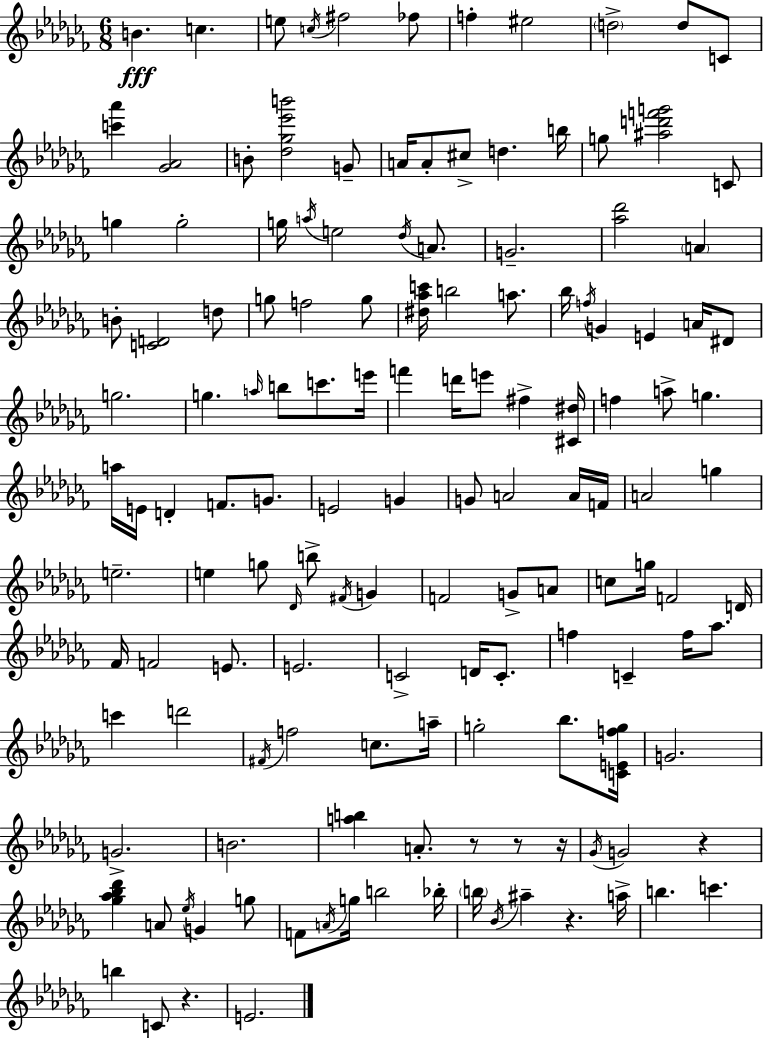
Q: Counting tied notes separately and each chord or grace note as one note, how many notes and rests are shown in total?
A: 142